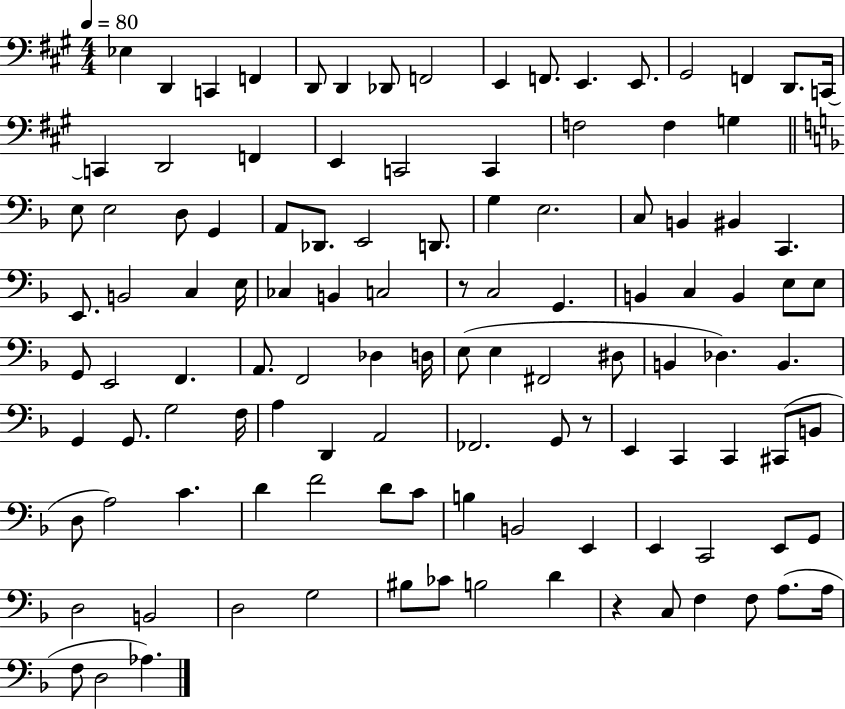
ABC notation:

X:1
T:
M:4/4
L:1/8
Q:1/4=80
K:A clef=bass
_E,2 D,,2 =C,,2 =F,,2 | D,, D,,2 _D,, =F,,4 | E,,2 =F,,3/2 E,,3 E,,3/2 | G,,4 =F,,2 D,,3/2 =C,,/2- |
=C,,2 D,,4 =F,,2 | E,,2 =C,,4 =C,,2 | =F,4 =F,2 =G,2 ||
K:F clef=bass
E, E,4 D, G,,2 | A,, _D,,3/2 E,,4 =D,,3/2 | G,2 E,6 | C, =B,,2 ^B,,2 C,,3 |
E,,3/2 =B,,4 C,2 E,/2 | _C,2 =B,,2 =C,4 | z C,4 G,,3 | =B,,2 C,2 =B,,2 E, E, |
G,, E,,4 F,,3 | A,,3/2 F,,4 _D,2 =D,/2 | (E, E,2 ^F,,4 ^D, | =B,,2 _D,3) =B,,3 |
G,,2 G,,3/2 G,4 F,/2 | A,2 D,,2 A,,4 | _F,,6 G,, z | E,,2 C,,2 C,,2 (^C,, =B,, |
D, A,4) C3 | D2 F4 D C | =B,2 =B,,4 E,,2 | E,,2 C,,4 E,, G,, |
D,4 =B,,4 | D,4 G,4 | ^B, _C =B,4 D2 | z2 C, F,2 F, (A,3/2 A,/2 |
F, D,4 _A,3) |]